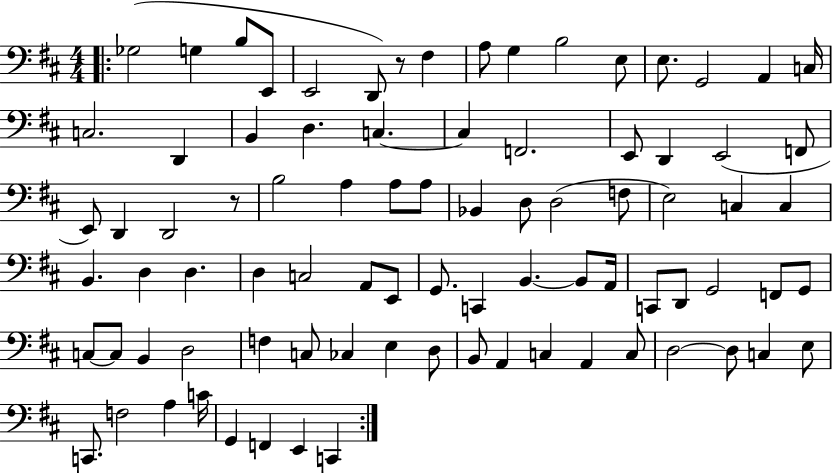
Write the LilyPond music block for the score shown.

{
  \clef bass
  \numericTimeSignature
  \time 4/4
  \key d \major
  \repeat volta 2 { \bar ".|:" ges2( g4 b8 e,8 | e,2 d,8) r8 fis4 | a8 g4 b2 e8 | e8. g,2 a,4 c16 | \break c2. d,4 | b,4 d4. c4.~ | c4 f,2. | e,8 d,4 e,2( f,8 | \break e,8) d,4 d,2 r8 | b2 a4 a8 a8 | bes,4 d8 d2( f8 | e2) c4 c4 | \break b,4. d4 d4. | d4 c2 a,8 e,8 | g,8. c,4 b,4.~ b,8 a,16 | c,8 d,8 g,2 f,8 g,8 | \break c8~ c8 b,4 d2 | f4 c8 ces4 e4 d8 | b,8 a,4 c4 a,4 c8 | d2~ d8 c4 e8 | \break c,8. f2 a4 c'16 | g,4 f,4 e,4 c,4 | }
}